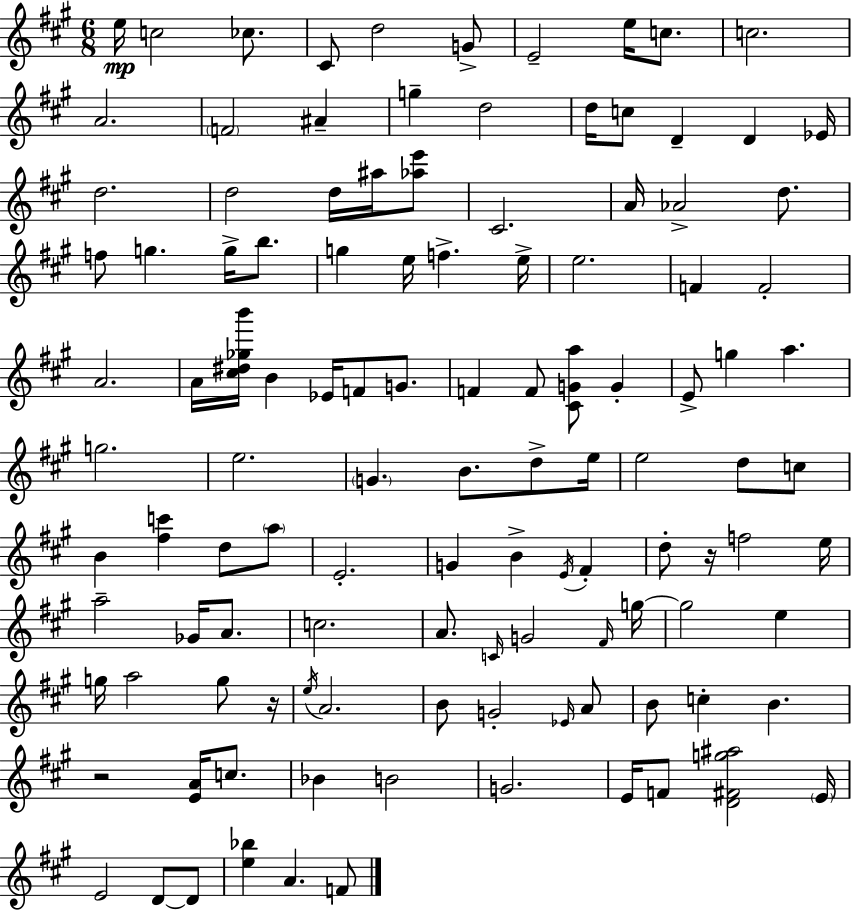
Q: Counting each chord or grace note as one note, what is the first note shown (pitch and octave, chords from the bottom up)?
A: E5